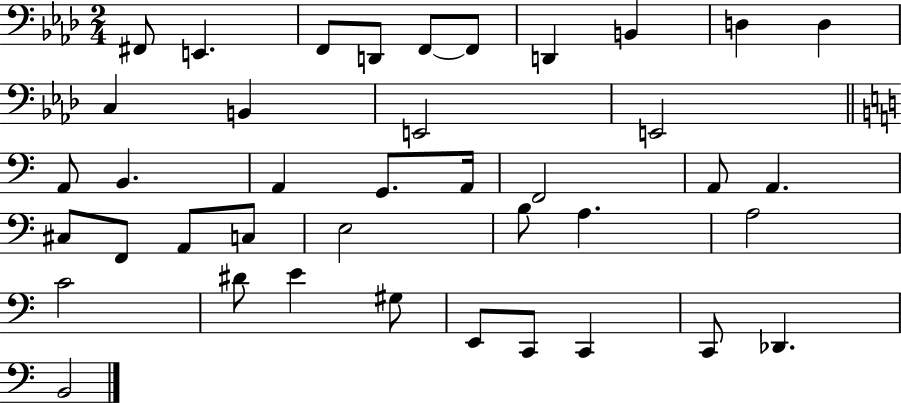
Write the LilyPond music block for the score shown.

{
  \clef bass
  \numericTimeSignature
  \time 2/4
  \key aes \major
  fis,8 e,4. | f,8 d,8 f,8~ f,8 | d,4 b,4 | d4 d4 | \break c4 b,4 | e,2 | e,2 | \bar "||" \break \key a \minor a,8 b,4. | a,4 g,8. a,16 | f,2 | a,8 a,4. | \break cis8 f,8 a,8 c8 | e2 | b8 a4. | a2 | \break c'2 | dis'8 e'4 gis8 | e,8 c,8 c,4 | c,8 des,4. | \break b,2 | \bar "|."
}